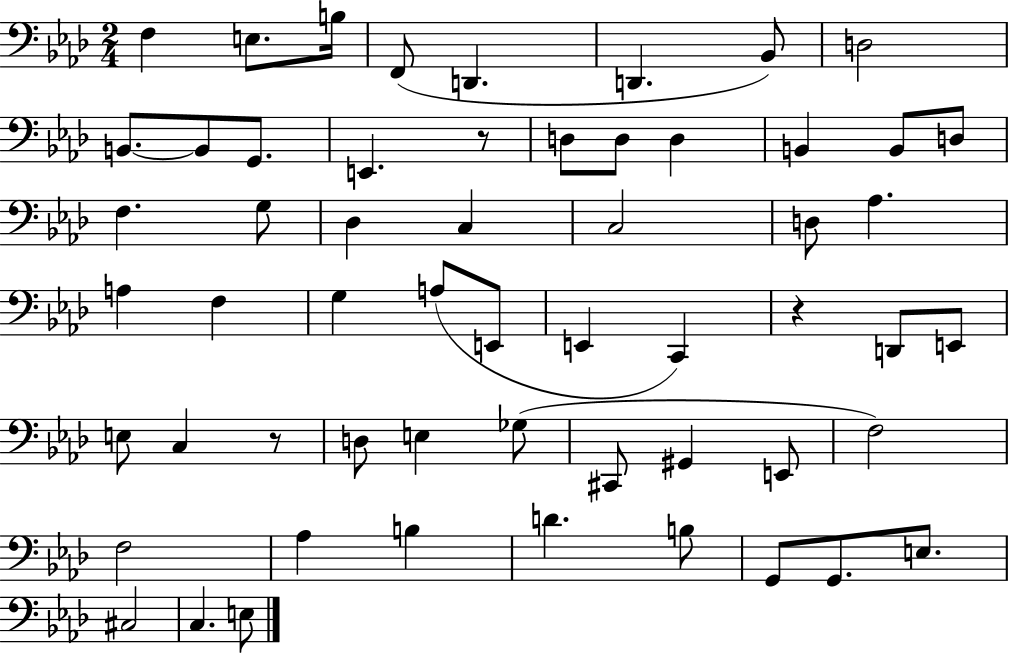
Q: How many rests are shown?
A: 3